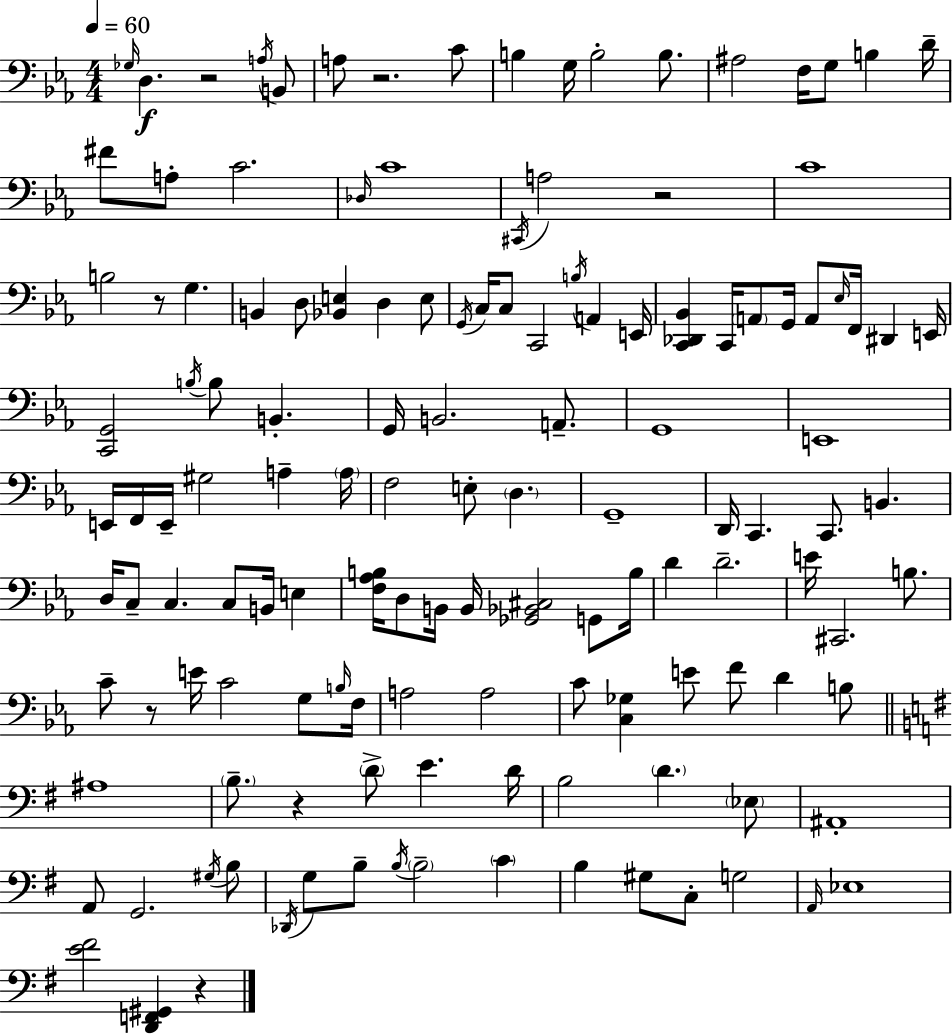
{
  \clef bass
  \numericTimeSignature
  \time 4/4
  \key ees \major
  \tempo 4 = 60
  \grace { ges16 }\f d4. r2 \acciaccatura { a16 } b,8 | a8 r2. c'8 | b4 g16 b2-. b8. | ais2 f16 g8 b4 d'16-- | \break fis'8 a8-. c'2. | \grace { des16 } c'1 | \acciaccatura { cis,16 } a2 r2 | c'1 | \break b2 r8 g4. | b,4 d8 <bes, e>4 d4 e8 | \acciaccatura { g,16 } c16 c8 c,2 \acciaccatura { b16 } a,4 e,16 | <c, des, bes,>4 c,16 \parenthesize a,8 g,16 a,8 \grace { ees16 } f,16 dis,4 e,16 | \break <c, g,>2 \acciaccatura { b16 } b8 b,4.-. | g,16 b,2. a,8.-- | g,1 | e,1 | \break e,16 f,16 e,16-- gis2 a4-- \parenthesize a16 | f2 e8-. \parenthesize d4. | g,1-- | d,16 c,4. c,8. b,4. | \break d16 c8-- c4. c8 b,16 e4 | <f aes b>16 d8 b,16 b,16 <ges, bes, cis>2 g,8 b16 | d'4 d'2.-- | e'16 cis,2. b8. | \break c'8-- r8 e'16 c'2 g8 \grace { b16 } f16 | a2 a2 | c'8 <c ges>4 e'8 f'8 d'4 b8 | \bar "||" \break \key g \major ais1 | \parenthesize b8.-- r4 \parenthesize d'8-> e'4. d'16 | b2 \parenthesize d'4. \parenthesize ees8 | ais,1-. | \break a,8 g,2. \acciaccatura { gis16 } b8 | \acciaccatura { des,16 } g8 b8-- \acciaccatura { b16 } \parenthesize b2-- \parenthesize c'4 | b4 gis8 c8-. g2 | \grace { a,16 } ees1 | \break <e' fis'>2 <d, f, gis,>4 r4 | \bar "|."
}